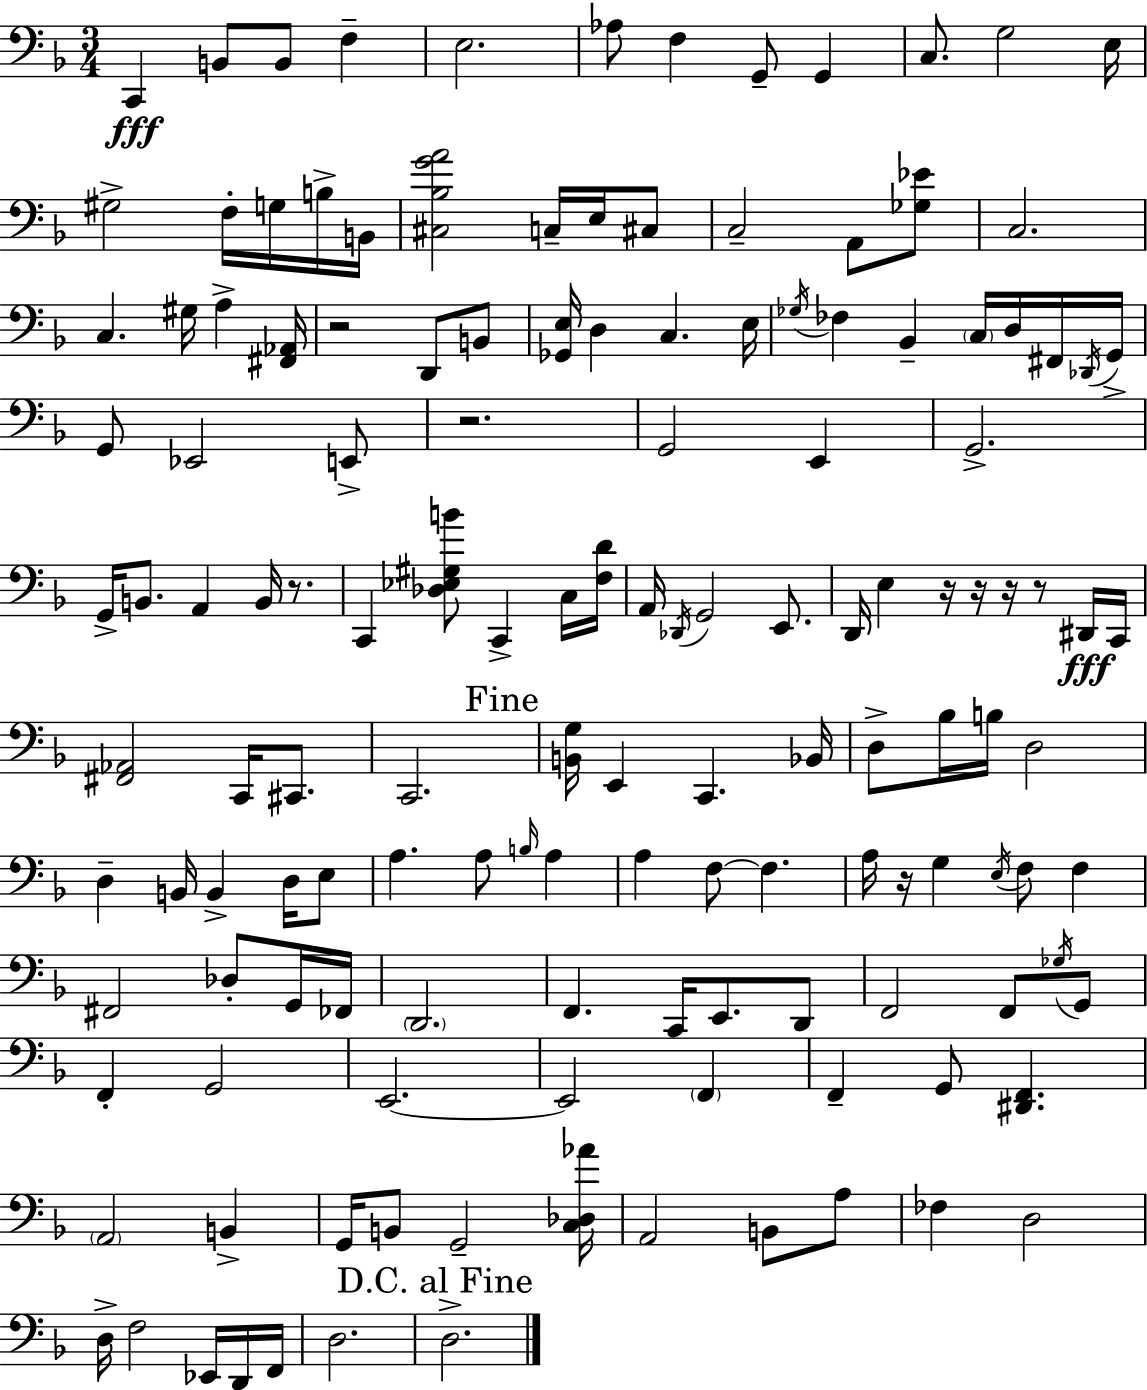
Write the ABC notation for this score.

X:1
T:
M:3/4
L:1/8
K:Dm clef=bass
!fff!C,,2 =B,, =B,, !tenuto!F,2 | E,6 | _A, F,2 !tenuto!G,, G,,2 | C,3/2 G,4 E,/2 |
!accent!^G,4 .F,/2 =G,/2 !accent!=B,/2 =B,,/2 | [^C,B,GA]4 !tenuto!=C,/2 E,/2 ^C, | !tenuto!C,4 A,, [_G,_E] | C,6 |
C,3 ^G,/2 !accent!A,2 [^F,,_A,,]/2 | z4 D,, =B,, | [_G,,E,]/2 D,2 C,3 E,/2 | {/_G,/2} _F,2 !tenuto!B,,2 C,/2 D,/2 ^F,,/2 {/_D,,/2} !accent!=G,,/2 |
G,, _E,,4 !accent!=E,, | z6 | G,,4 E,,2 | !accent!G,,6 |
!accent!G,,/2 =B,,3/2 A,,2 =B,,/2 z3/2 | C,,2 [_D,_E,^G,=B] !accent!C,,2 C,/2 [F,=D]/2 | A,,/2 {/_D,,/2} G,,4 E,,3/2 | D,,/2 E,2 z/2 z/2 z/2 z !fff!^D,,/2 C,,/2 |
[^F,,_A,,]4 C,,/2 ^C,,3/2 | C,,6 "^Fine"| [=B,,G,]/2 E,,2 C,,3 _B,,/2 | !accent!D, B,/2 =B,/2 D,4 |
!tenuto!D,2 =B,,/2 !accent!=B,,2 D,/2 E, | A,3 A, {=B,/2} A,2 | A,2 F,- F,3 | A,/2 z/2 G,2 {/E,/2} F, F,2 |
^F,,4 ._D, G,,/2 _F,,/2 | D,,6 | F,,3 C,,/2 E,,3/2 D,, | F,,4 F,, {/_G,/2} =G,, |
.F,,2 G,,4 | E,,6- | E,,4 F,,2 | !tenuto!F,,2 G,, [^D,,F,,]3 |
A,,4 !accent!=B,,2 | G,,/2 =B,, !tenuto!G,,4 [C,_D,_A]/2 | A,,4 =B,, A, | _F,2 D,4 |
!accent!D,/2 F,4 _E,,/2 D,,/2 F,,/2 | D,6 | !accent!D,6 "^D.C. al Fine"|]